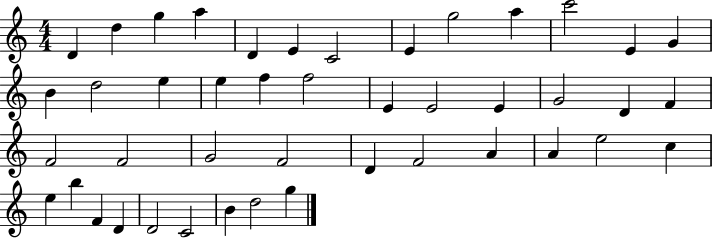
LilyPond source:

{
  \clef treble
  \numericTimeSignature
  \time 4/4
  \key c \major
  d'4 d''4 g''4 a''4 | d'4 e'4 c'2 | e'4 g''2 a''4 | c'''2 e'4 g'4 | \break b'4 d''2 e''4 | e''4 f''4 f''2 | e'4 e'2 e'4 | g'2 d'4 f'4 | \break f'2 f'2 | g'2 f'2 | d'4 f'2 a'4 | a'4 e''2 c''4 | \break e''4 b''4 f'4 d'4 | d'2 c'2 | b'4 d''2 g''4 | \bar "|."
}